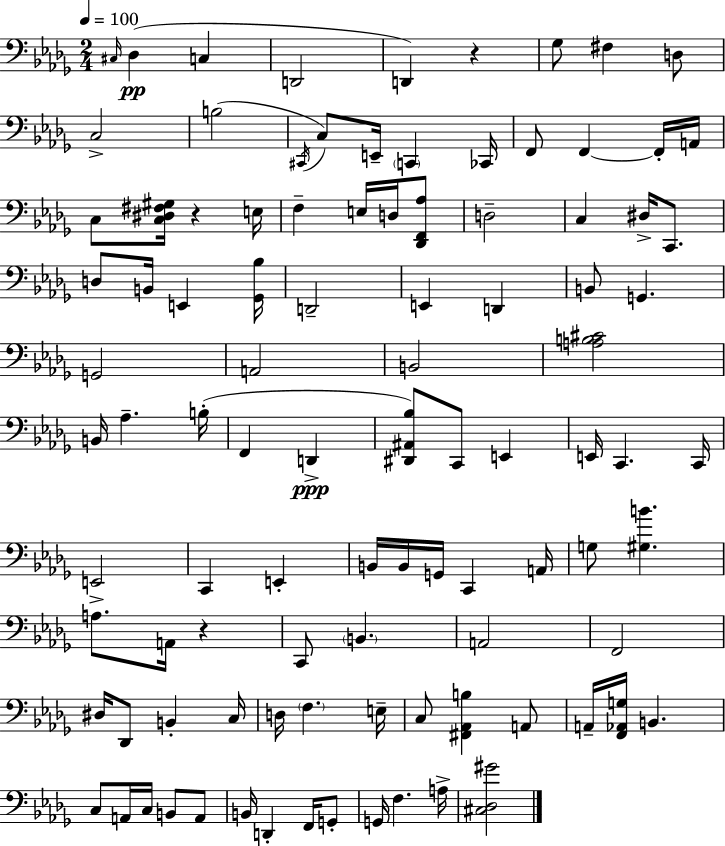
X:1
T:
M:2/4
L:1/8
Q:1/4=100
K:Bbm clef=bass
{^C,/2} (!pp!D,2 =C,2 | =D,,4 | =D,,2) z2 | G, ^F,2 =D, |
!accent!C,4 | (=B,4 | {/^C,,/2} =C,) !tenuto!=E,,/2 =C,,2 _C,,/2 | F,, F,,2- .F,,/2 =A,,/2 |
C, [C,^D,^F,^G,]/2 z2 =E,/2 | !tenuto!F,2 =E,/2 =D,/2 [_D,,F,,A,] | !tenuto!=D,4 | C,2 !accent!^D,/2 C,,3/2 |
=D, =B,,/2 =E,,2 [G,,_B,]/2 | !tenuto!=D,,4 | =E,,2 =D,,2 | =B,, =G,,3 |
=G,,4 | =A,,4 | =B,,4 | [=A,=B,^C]4 |
=B,,/2 !tenuto!A,3 (.=B,/2 | F,,2 !ppp!!accent!=D,,2 | [^D,,^A,,B,]) C,, =E,,2 | =E,,/2 C,,3 C,,/2 |
!accent!=E,,4 | C,,2 .=E,,2 | =B,,/2 =B,,/2 =G,,/2 C,,2 =A,,/2 | =G, [^G,=B]3 |
=A,3/2 =A,,/2 z2 | C,, =B,,3 | =A,,4 | F,,4 |
^D,/2 _D,, .=B,,2 C,/2 | =D,/2 F,3 !tenuto!=E,/2 | C, [^F,,A,,=B,]2 =A,, | !tenuto!=A,,/2 [F,,_A,,=G,]/2 =B,,3 |
C, =A,,/2 C,/2 =B,, =A,, | =B,,/2 .=D,,2 F,,/2 .=G,, | =G,,/2 F,3 !accent!=A,/2 | [^C,D,^G]4 |]